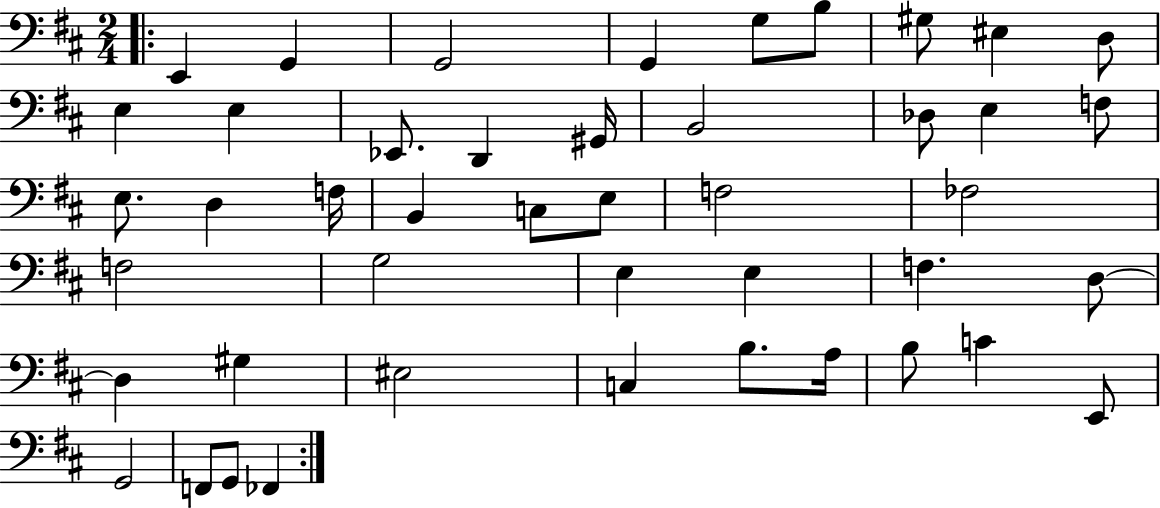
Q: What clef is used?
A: bass